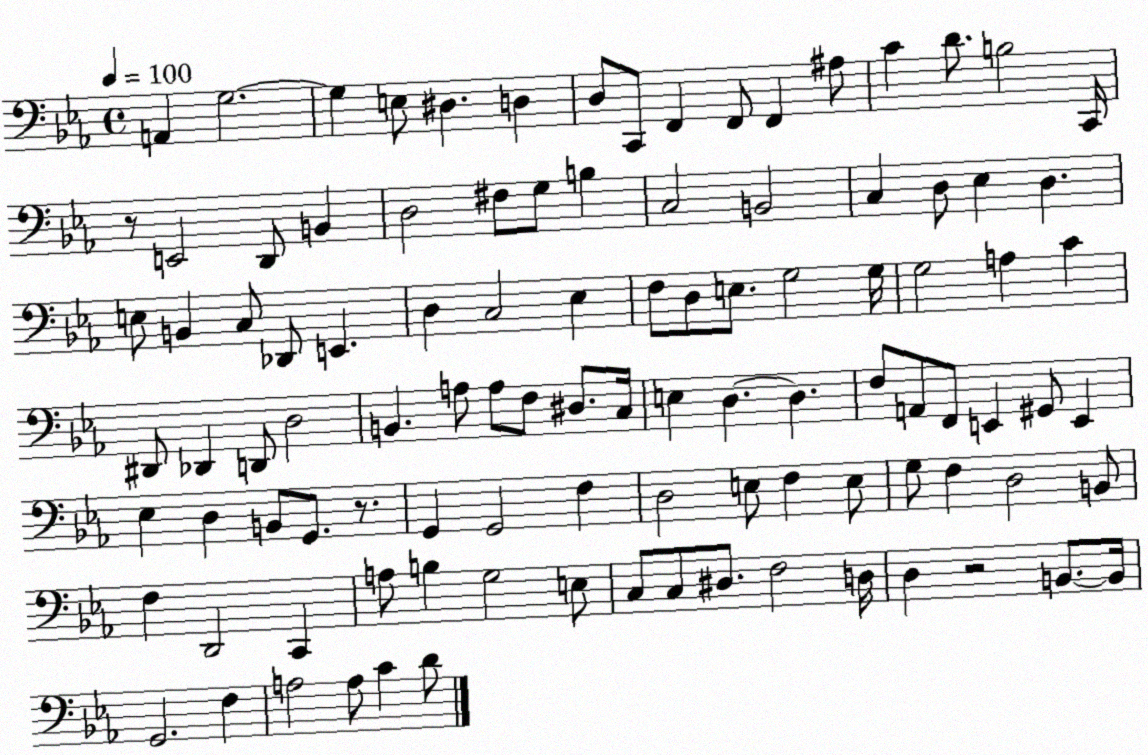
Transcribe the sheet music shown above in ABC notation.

X:1
T:
M:C
L:1/8
Q:1/4=100
K:Eb clef=bass
=A,,2 G,6- | G,2 =E, ^D,3 =D,2 | D, C,, F,,2 F,, F,,2 ^A, | C2 D3/2 =B,4 C,,/2 |
z =E,,4 D,, =B,,2 | D,4 ^F, G, =B,2 | C,4 =B,,4 | C,2 D, E,2 D,3 |
=E, =B,,2 C, _D,, =E,,3 | D,2 C,4 E,2 | F, D, =E,3/2 G,4 G,/2 | G,4 =A,2 C2 |
^D,, _D,,2 =D,, =D,4 | =B,,3 =A, =A, F, ^D,3/2 C,/2 | =E,2 D,3- D,3 | F, =A,, F,, =E,,2 ^G,, =E,,2 |
E,2 D,2 =B,, G,,3/2 z3/2 | G,,2 G,,4 F,2 | D,4 =E, F,2 =E, | G, F,2 D,4 =B,, |
F,2 D,,4 C,,2 | =A, =B,2 G,4 =E, | C, C, ^D,3/2 F,4 =D,/2 | D,2 z4 =B,,3/2- =B,,/2 |
G,,6 F,2 | =A,4 =A, C2 D |]